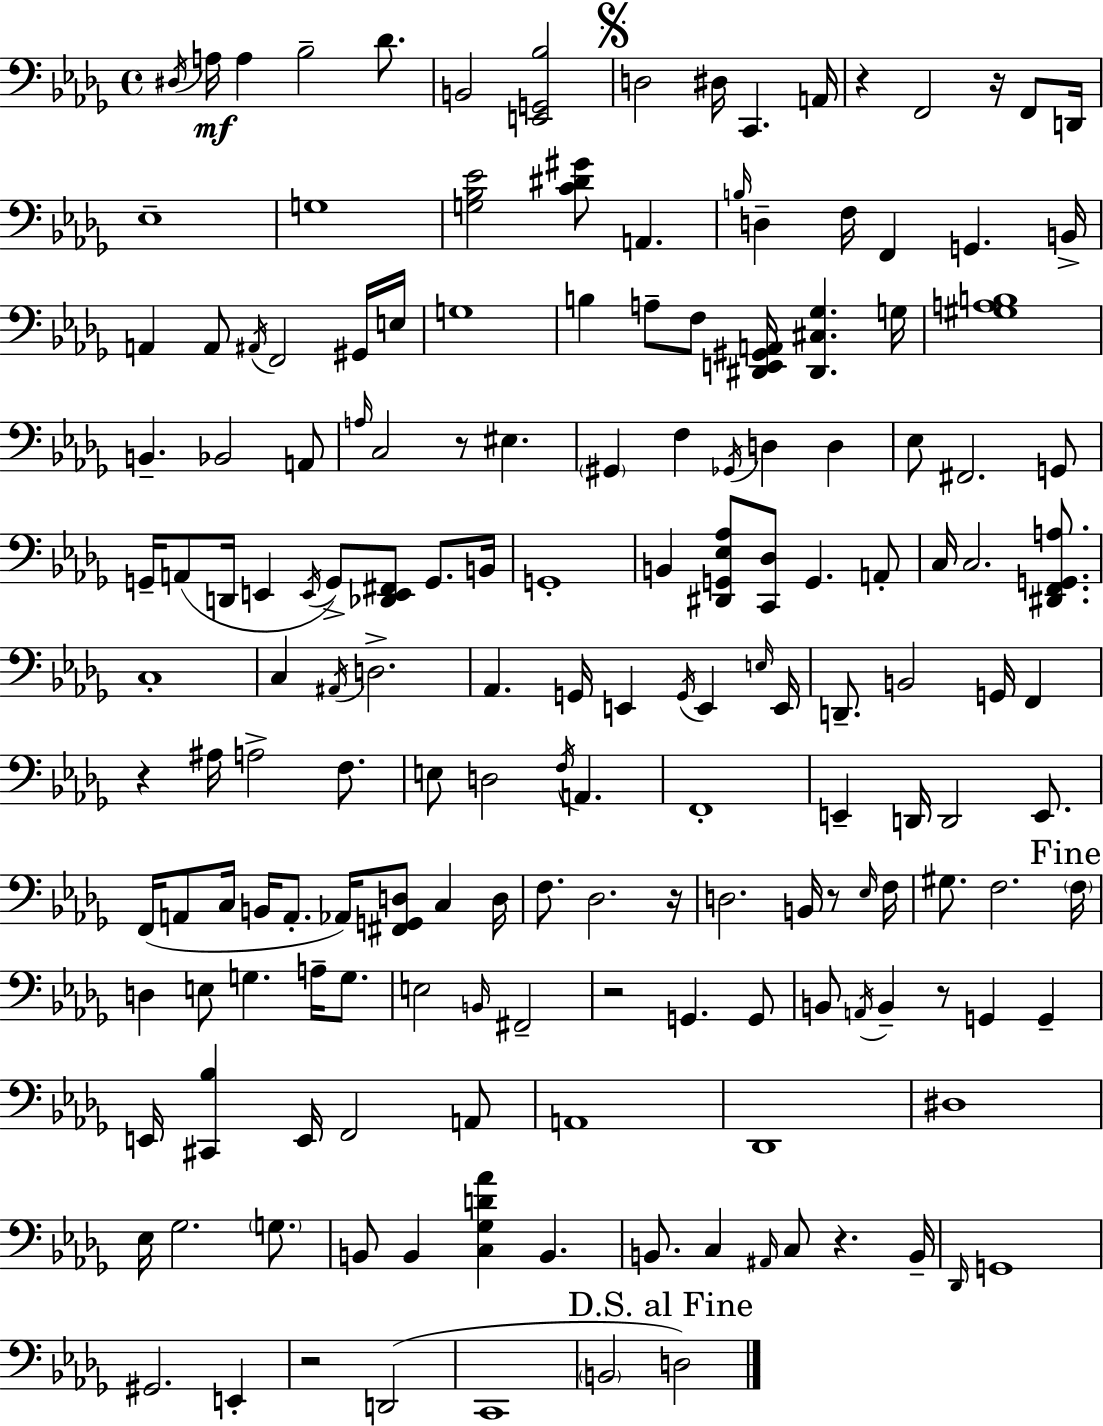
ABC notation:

X:1
T:
M:C
L:1/8
K:Bbm clef=bass
{/^D,/2} !mf!=A,/2 =A,2 !tenuto!B,4 _D3/2 | =B,,4 [=E,,=G,,_B,]4 !segno!| =D,4 ^D,/2 C,,3 =A,,/2 | z2 F,,4 z/2 F,, =D,,/2 |
!tenuto!E,8 | =G,8 | [=G,B,E]4 [C^D^G] =A,,3 | {=B,/2} !tenuto!=D,2 F,/2 F,,2 =G,,3 !accent!=B,,/2 |
=A,,2 =A,, {/^A,,/2} F,,4 ^G,,/2 =E,/2 | =G,8 | =B,2 !tenuto!=A, F, [^D,,=E,,^G,,=A,,]/2 [^D,,^C,_G,]3 =G,/2 | [^G,=A,=B,]8 |
!tenuto!=B,,3 _B,,4 =A,, | {=A,/2} C,4 z ^E,3 | ^G,,2 F,2 {/_G,,/2} =D,2 =D,2 | E, ^F,,6 =G,, |
!tenuto!=G,,/2 (=A,, =D,,/2 =E,,2 {/=E,,/2} !accent!=G,,) [_D,,=E,,^F,,] =G,,3/2 =B,,/2 | .=G,,8 | =B,,2 [^D,,=G,,E,A,] [C,,_D,] =G,,3 .=A,, | C,/2 C,6 [^D,,F,,=G,,=A,]3/2 |
.C,8 | C,2 {/^A,,/2} !accent!=D,6 | A,,3 =G,,/2 =E,,2 {/=G,,/2} =E,,2 {=E,/2} =E,,/2 | !tenuto!=D,,3/2 =B,,4 =G,,/2 F,,2 |
z2 ^A,/2 !accent!=A,4 F,3/2 | =E, =D,4 {/F,/2} =A,,3 | .F,,8 | !tenuto!=E,,2 =D,,/2 =D,,4 =E,,3/2 |
(F,,/2 =A,, C,/2 =B,,/2 .=A,,3/2 _A,,/2) [^F,,=G,,=D,] C,2 =D,/2 | F,3/2 D,6 z/2 | =D,6 =B,,/2 z {E,/2} F,/2 | ^G,3/2 F,6 F,/2 "^Fine"|
=D,2 =E, =G,3 !tenuto!=A,/2 =G,3/2 | =E,4 {=B,,/2} !tenuto!^F,,4 | z4 =G,,3 =G,, | =B,, {/=A,,/2} !tenuto!=B,,2 z =G,,2 !tenuto!=G,,2 |
=E,,/2 [^C,,B,]2 =E,,/2 F,,4 =A,, | =A,,8 | D,,8 | ^D,8 |
E,/2 G,6 =G,3/2 | =B,, =B,,2 [C,G,=DA]2 =B,,3 | =B,,3/2 C,2 {^A,,/2} C, z3 !tenuto!=B,,/2 | {D,,/2} =G,,8 |
^G,,6 .=E,,2 | z4 (=D,,4 | C,,8 | =B,,4 =D,4) "^D.S. al Fine"|]